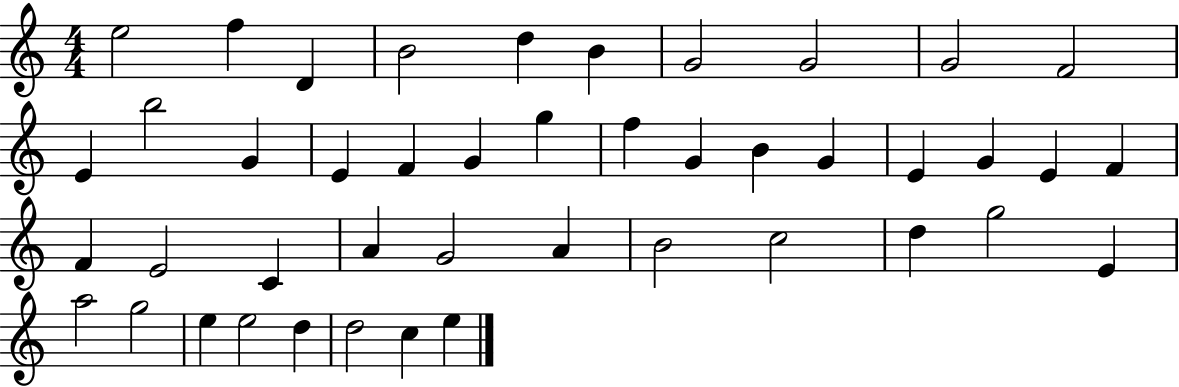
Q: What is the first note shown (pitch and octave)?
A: E5